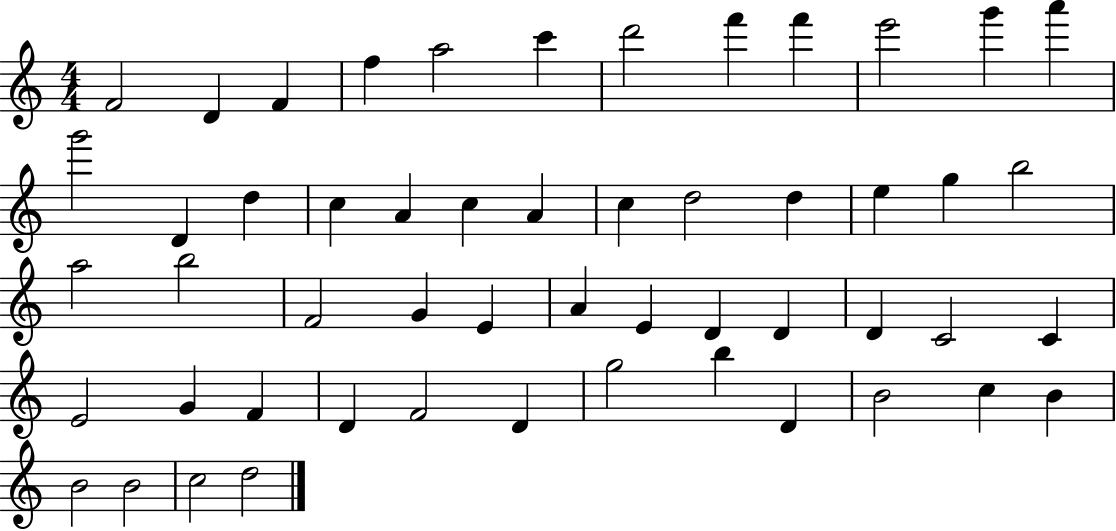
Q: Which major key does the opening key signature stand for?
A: C major